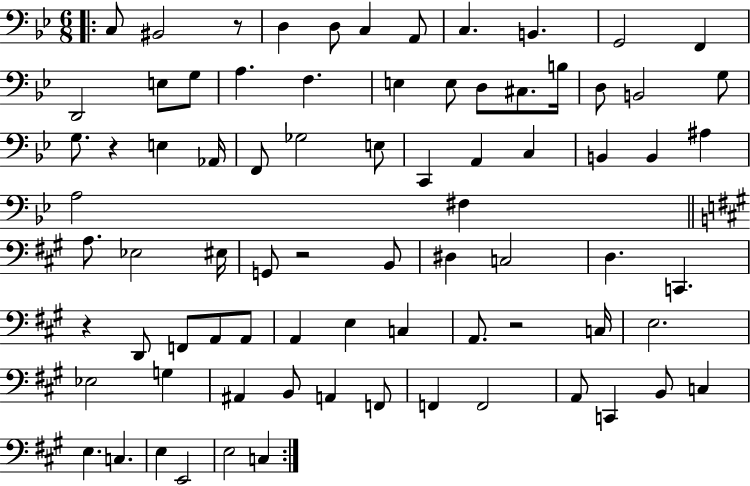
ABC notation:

X:1
T:
M:6/8
L:1/8
K:Bb clef=bass
|: C, ^B,,4 z | D,2 D, C,2 A,, | C,3 =B,,3 | G,,4 F,,2 |
D,,4 =E, G, | A,3 F,3 | =E,2 =E, D, ^C,3/2 =B,/2 | D, =B,,4 G, |
G,3/2 z2 =E,2 _A,,/2 | F,, _G,4 =E, | C,,2 A,,2 C,2 | =B,,2 =B,,2 ^A,2 |
A,4 ^F,2 ||
K:A clef=bass
A,3/2 _E,4 ^E,/2 | =G,, z4 B,, | ^D,2 =C,4 | D,3 =C,,3 |
z2 D,, =F,, A,, A,, | A,,2 E,2 =C,2 | A,,3/2 z4 =C,/2 | E,6 |
_E,4 =G,2 | ^A,,2 B,, =A,,2 =F,, | =F,,2 =F,,4 | A,, =C,,2 B,, =C,2 |
E,3 =C,3 | E,2 E,,4 | E,4 =C,2 :|